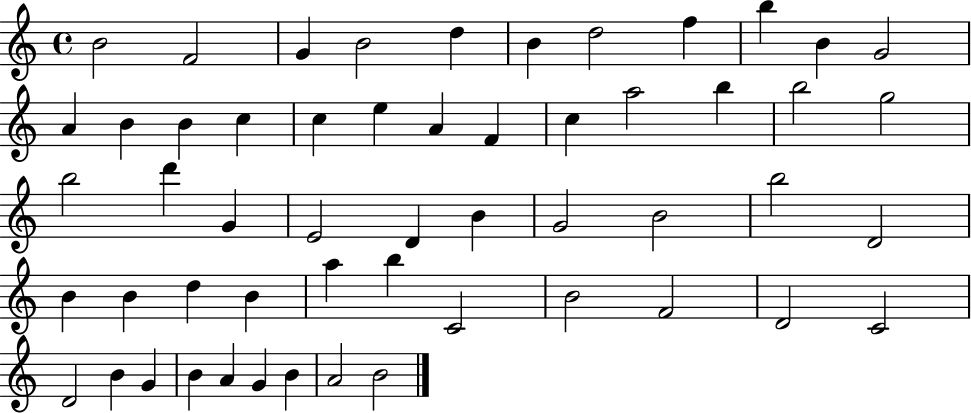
X:1
T:
M:C
L:1/8
K:C
B4 F4 | G2 B4 d2 | B2 d4 f2 | b2 B2 G4 |
A2 B2 B2 c2 | c2 e2 A2 F2 | c2 a4 b2 | b4 g4 |
b4 d'2 G2 | E4 D2 B2 | G4 B4 | b4 D4 |
B2 B2 d2 B2 | a2 b2 C4 | B4 F4 | D4 C4 |
D4 B2 G2 | B2 A2 G2 B2 | A4 B4 |]